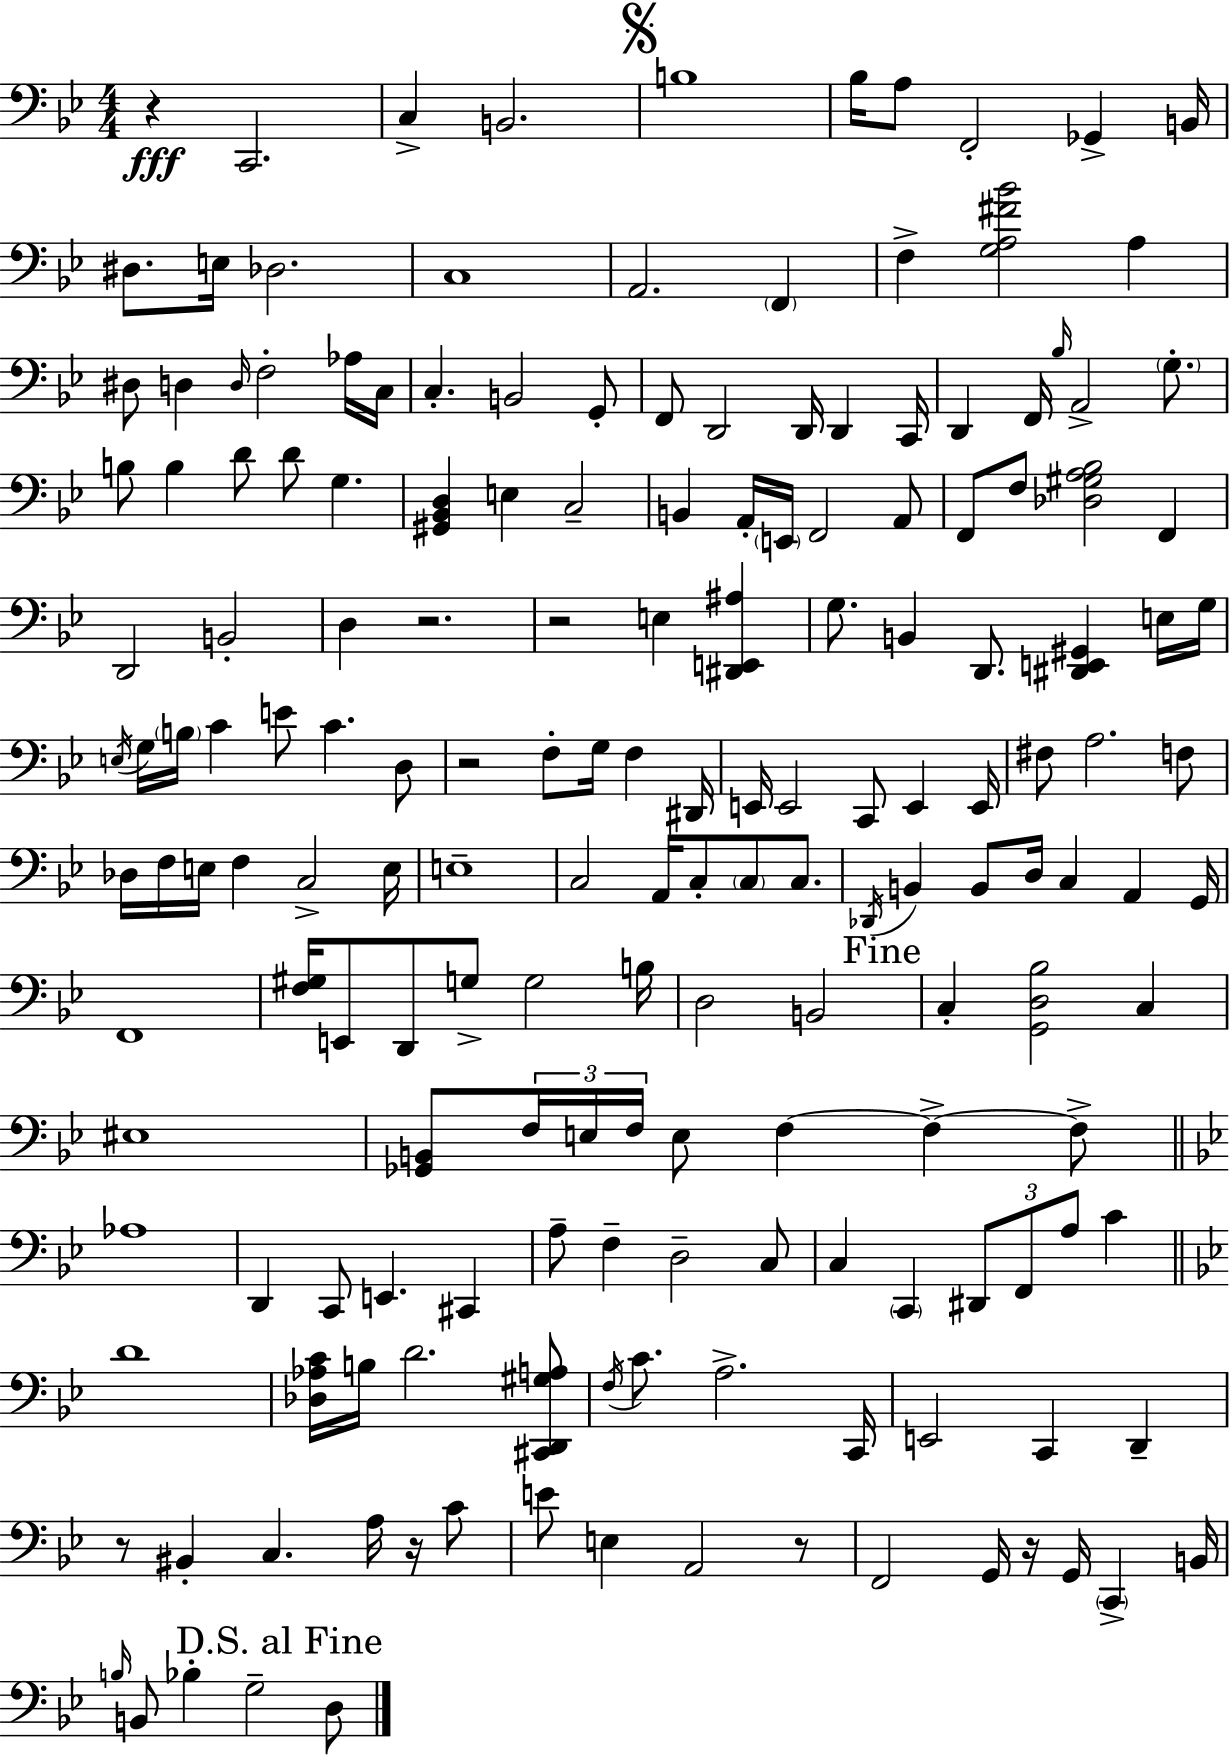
R/q C2/h. C3/q B2/h. B3/w Bb3/s A3/e F2/h Gb2/q B2/s D#3/e. E3/s Db3/h. C3/w A2/h. F2/q F3/q [G3,A3,F#4,Bb4]/h A3/q D#3/e D3/q {D3/s} F3/h Ab3/s C3/s C3/q. B2/h G2/e F2/e D2/h D2/s D2/q C2/s D2/q F2/s {Bb3/s} A2/h G3/e. B3/e B3/q D4/e D4/e G3/q. [G#2,Bb2,D3]/q E3/q C3/h B2/q A2/s E2/s F2/h A2/e F2/e F3/e [Db3,G#3,A3,Bb3]/h F2/q D2/h B2/h D3/q R/h. R/h E3/q [D#2,E2,A#3]/q G3/e. B2/q D2/e. [D#2,E2,G#2]/q E3/s G3/s {E3/s} G3/s B3/s C4/q E4/e C4/q. D3/e R/h F3/e G3/s F3/q D#2/s E2/s E2/h C2/e E2/q E2/s F#3/e A3/h. F3/e Db3/s F3/s E3/s F3/q C3/h E3/s E3/w C3/h A2/s C3/e C3/e C3/e. {Db2/s} B2/q B2/e D3/s C3/q A2/q G2/s F2/w [F3,G#3]/s E2/e D2/e G3/e G3/h B3/s D3/h B2/h C3/q [G2,D3,Bb3]/h C3/q E#3/w [Gb2,B2]/e 3(F3/s E3/s F3/s) E3/e F3/q F3/q F3/e Ab3/w D2/q C2/e E2/q. C#2/q A3/e F3/q D3/h C3/e C3/q C2/q 3(D#2/e F2/e A3/e) C4/q D4/w [Db3,Ab3,C4]/s B3/s D4/h. [C#2,D2,G#3,A3]/e {F3/s} C4/e. A3/h. C2/s E2/h C2/q D2/q R/e B#2/q C3/q. A3/s R/s C4/e E4/e E3/q A2/h R/e F2/h G2/s R/s G2/s C2/q B2/s {B3/s} B2/e Bb3/q G3/h D3/e